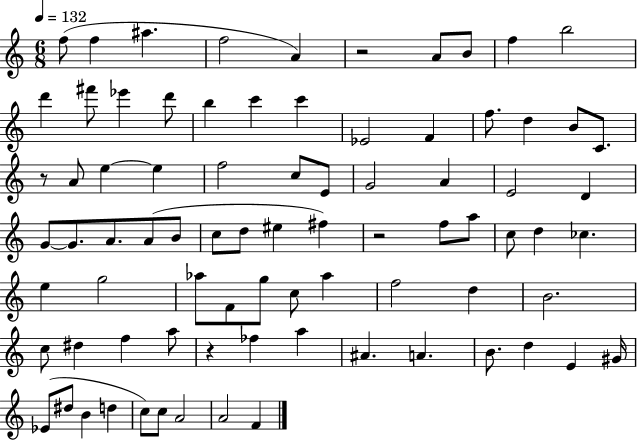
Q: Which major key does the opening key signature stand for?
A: C major